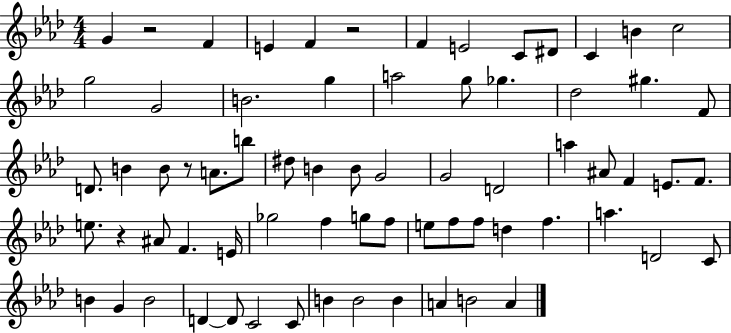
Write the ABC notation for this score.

X:1
T:
M:4/4
L:1/8
K:Ab
G2 z4 F2 | =E2 F2 z4 | F2 =E4 C ^D | C2 =B2 c4 |
g4 G4 | =B6 g2 | =a4 g _g3 | d4 ^g3 F |
=D3/2 =B2 =B z =A3/2 =b | ^d =B2 =B G4 | G4 =D4 | =a2 ^A F2 =E3/2 F3/2 |
=e3/2 z2 ^A F3 =E/2 | _g4 f2 =g f | =e f f =d2 f3 | =a3 =D4 C |
=B2 G2 =B4 | =D2- =D C4 C | =B2 =B4 =B2 | =A2 =B4 =A2 |]